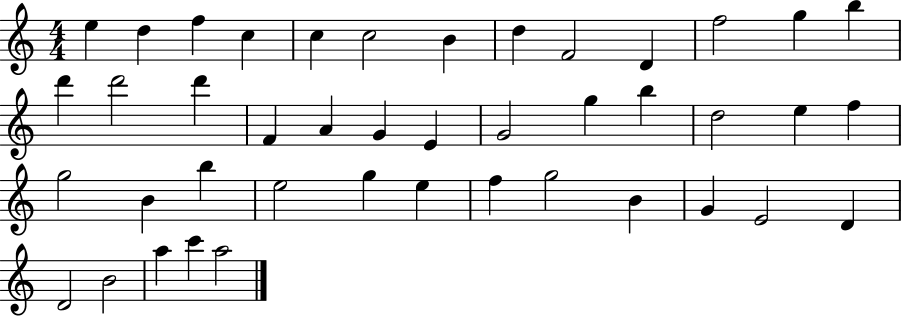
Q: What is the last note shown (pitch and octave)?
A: A5